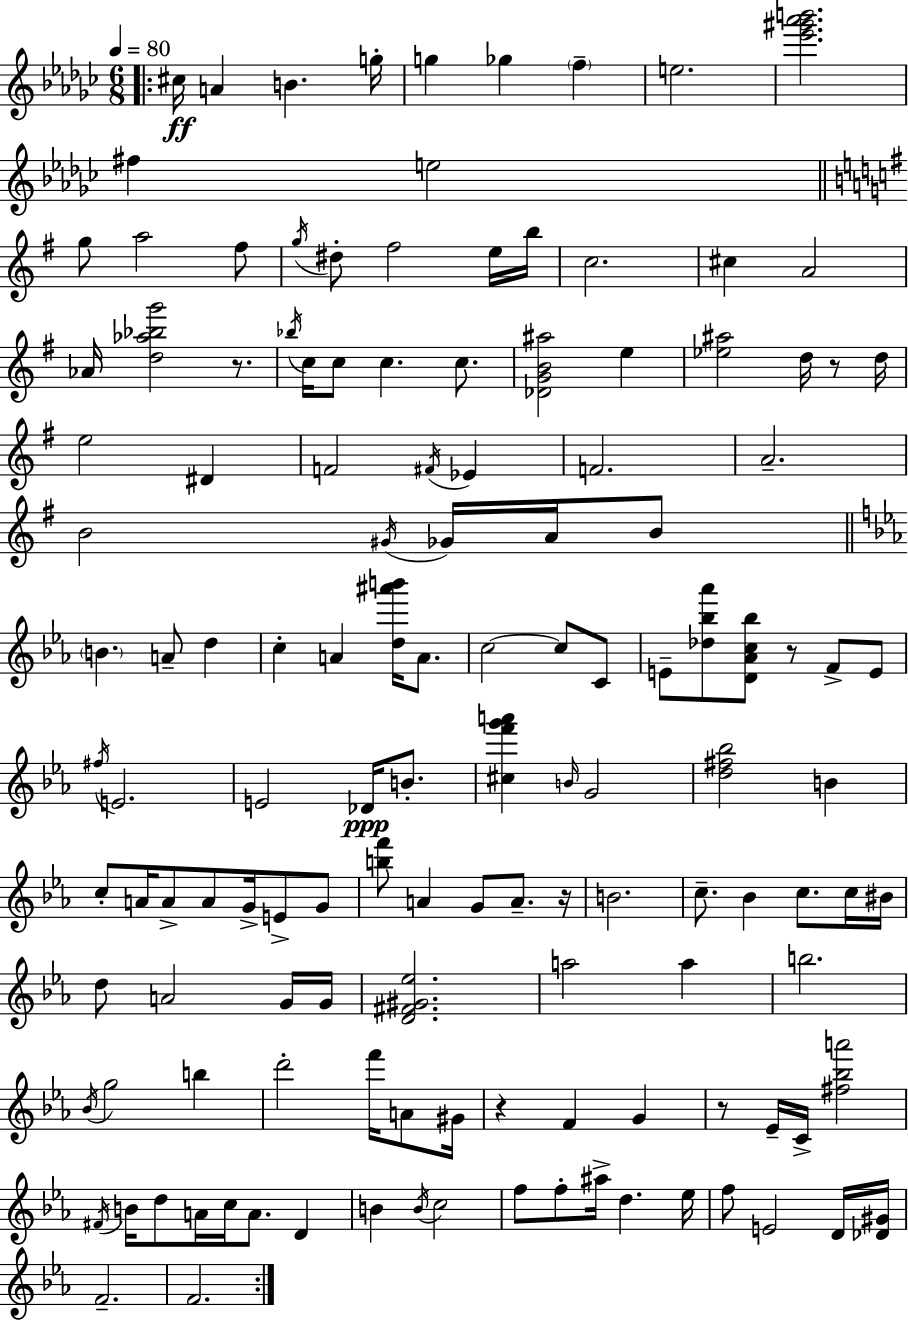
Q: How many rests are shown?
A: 6